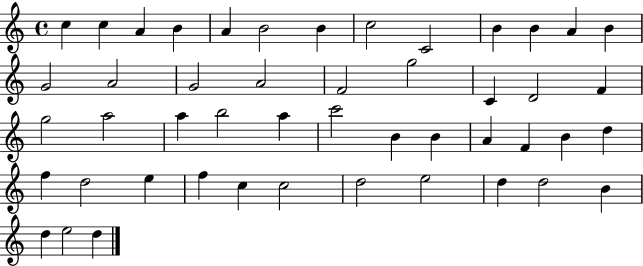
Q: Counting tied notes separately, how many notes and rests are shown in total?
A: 48